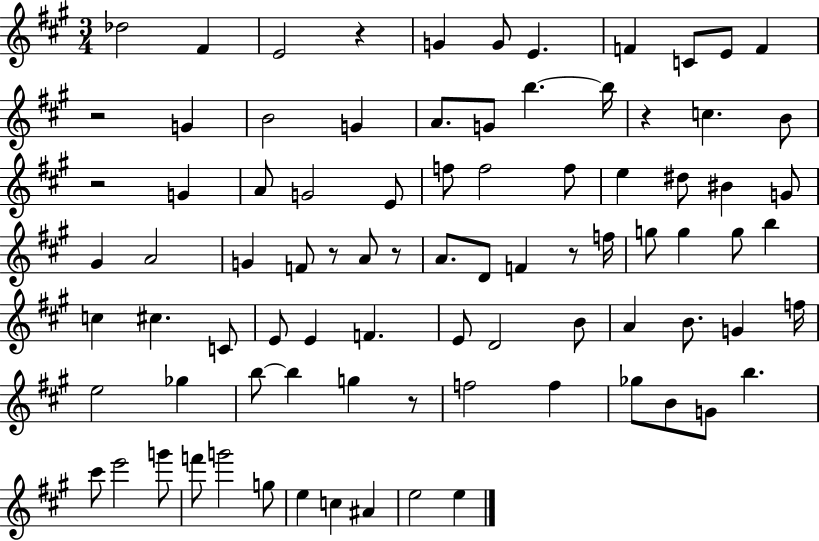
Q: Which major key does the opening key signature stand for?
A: A major